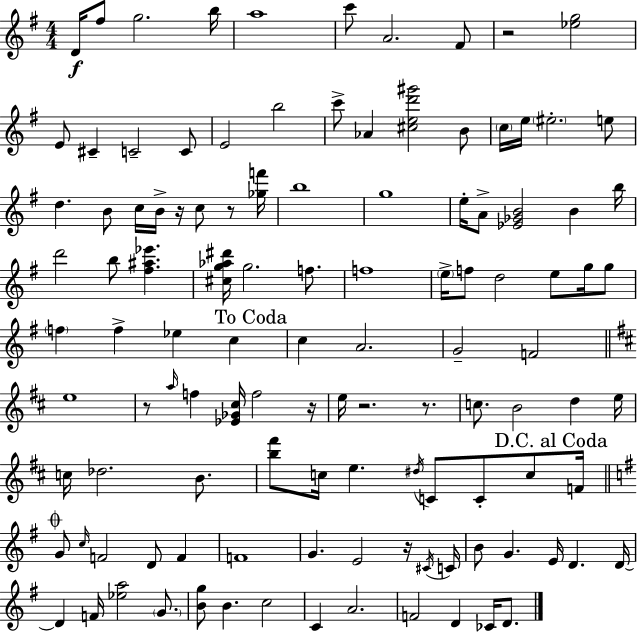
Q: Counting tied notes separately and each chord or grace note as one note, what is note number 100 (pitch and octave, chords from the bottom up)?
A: C5